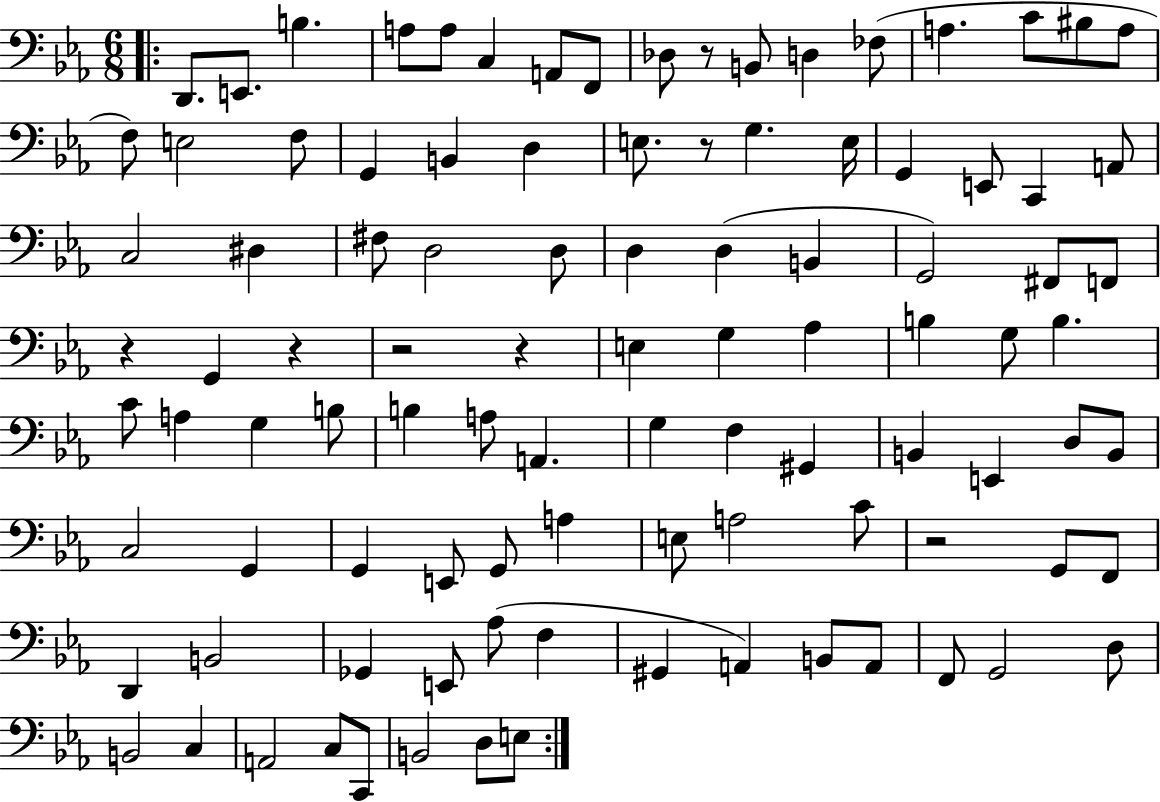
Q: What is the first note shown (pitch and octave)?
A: D2